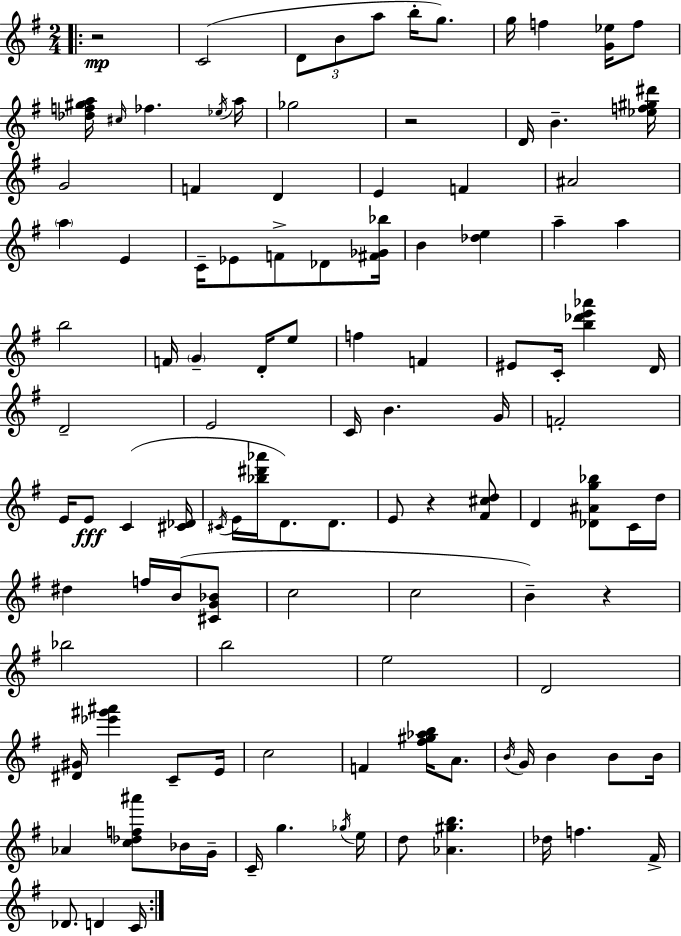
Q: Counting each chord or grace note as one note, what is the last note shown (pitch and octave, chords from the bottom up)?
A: C4